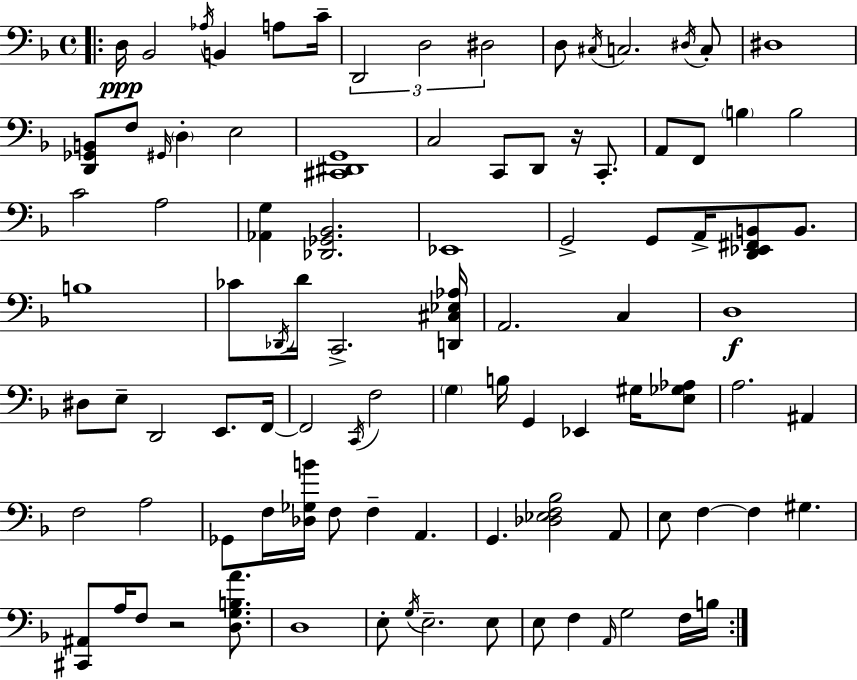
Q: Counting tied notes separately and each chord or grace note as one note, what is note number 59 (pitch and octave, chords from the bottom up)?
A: G2